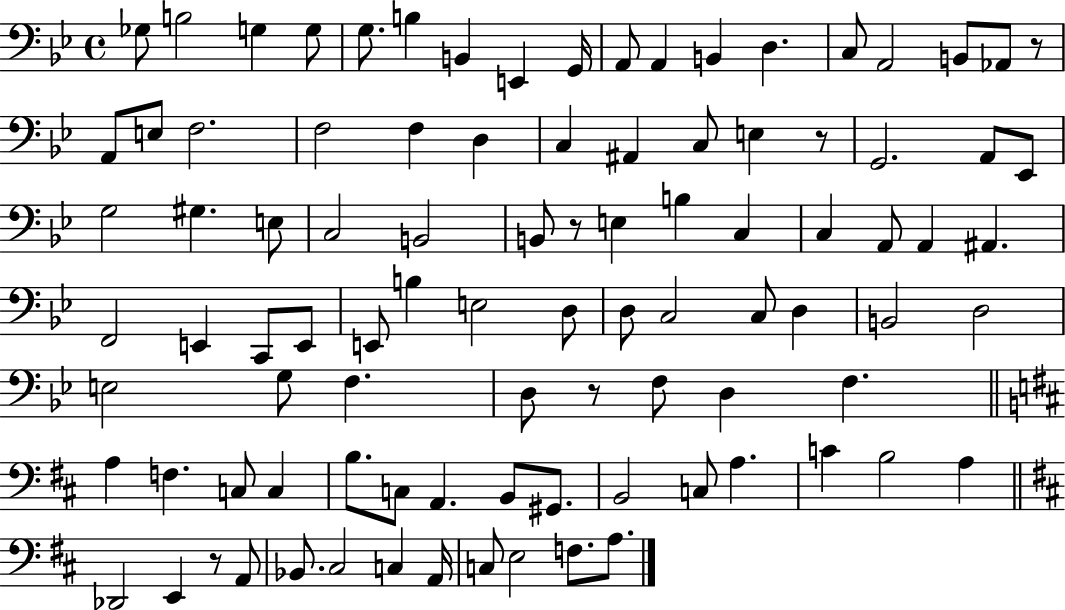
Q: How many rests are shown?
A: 5